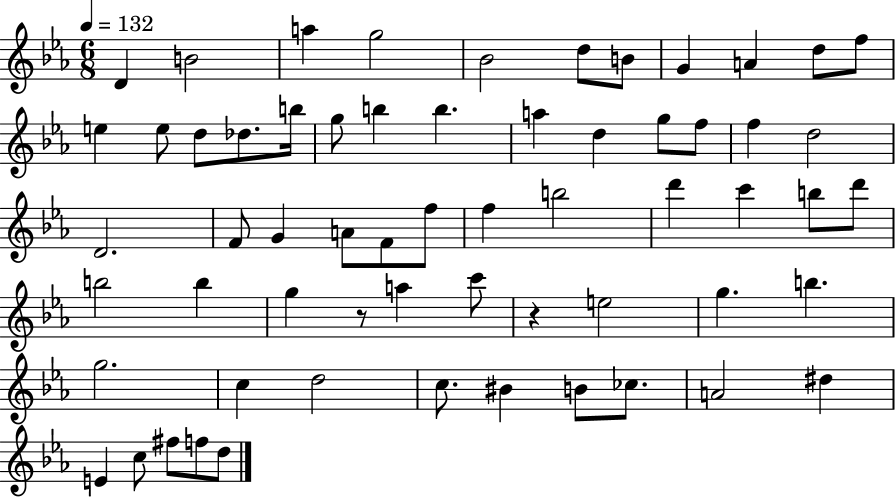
D4/q B4/h A5/q G5/h Bb4/h D5/e B4/e G4/q A4/q D5/e F5/e E5/q E5/e D5/e Db5/e. B5/s G5/e B5/q B5/q. A5/q D5/q G5/e F5/e F5/q D5/h D4/h. F4/e G4/q A4/e F4/e F5/e F5/q B5/h D6/q C6/q B5/e D6/e B5/h B5/q G5/q R/e A5/q C6/e R/q E5/h G5/q. B5/q. G5/h. C5/q D5/h C5/e. B#4/q B4/e Cb5/e. A4/h D#5/q E4/q C5/e F#5/e F5/e D5/e